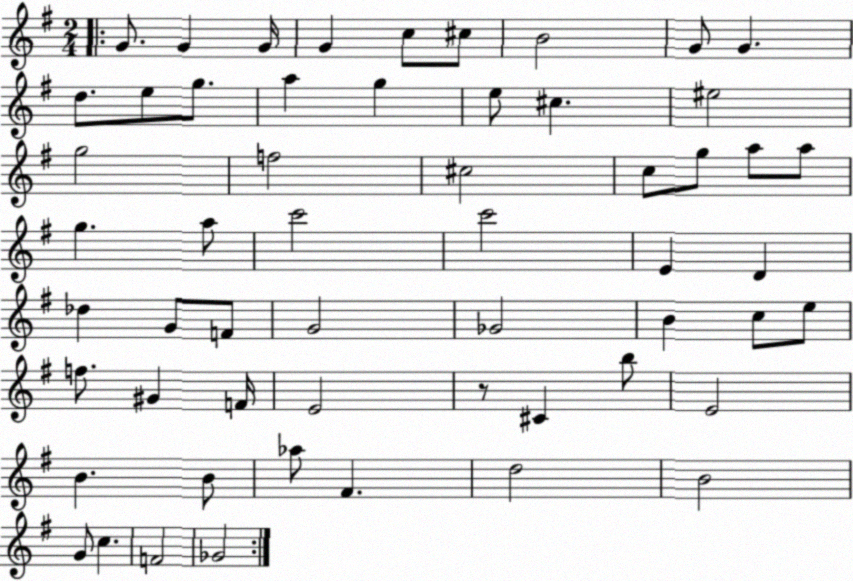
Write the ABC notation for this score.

X:1
T:
M:2/4
L:1/8
K:G
|: G3/2 G2 G/2 | G2 c ^c | B4 | G G3 |
d3/2 e g3/2 | a2 g2 | e ^c3 | ^e4 |
g4 | =f4 | ^c4 | c g a a |
g3 a | c'4 | c'4 | E2 D2 |
_d2 G =F | G4 | _G4 | B2 c e |
=f3/2 ^G2 =F/2 | E4 | z ^C2 b | E4 |
B3 B | _a F3 | d4 | B4 |
G c3 | =F4 | _G4 :|